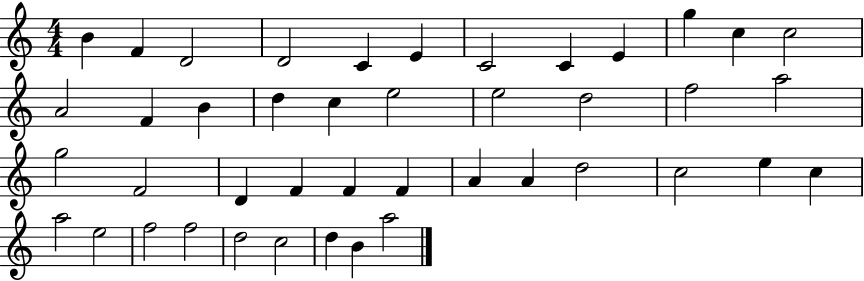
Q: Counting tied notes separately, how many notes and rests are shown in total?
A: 43